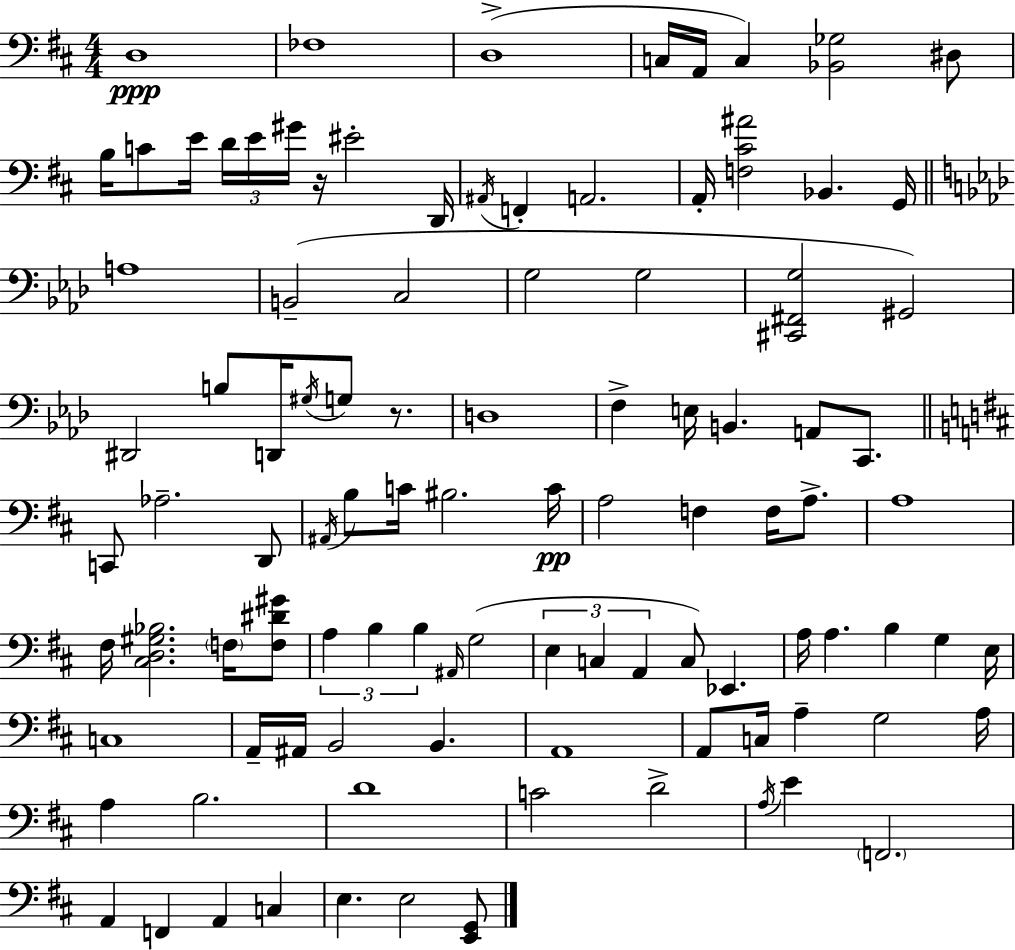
D3/w Fb3/w D3/w C3/s A2/s C3/q [Bb2,Gb3]/h D#3/e B3/s C4/e E4/s 3(D4/s E4/s G#4/s) R/s E#4/h D2/s {A#2/s} F2/q A2/h. A2/s [F3,C#4,A#4]/h Bb2/q. G2/s A3/w B2/h C3/h G3/h G3/h [C#2,F#2,G3]/h G#2/h D#2/h B3/e D2/s {G#3/s} G3/e R/e. D3/w F3/q E3/s B2/q. A2/e C2/e. C2/e Ab3/h. D2/e {A#2/s} B3/e C4/s B#3/h. C4/s A3/h F3/q F3/s A3/e. A3/w F#3/s [C#3,D3,G#3,Bb3]/h. F3/s [F3,D#4,G#4]/e 3(A3/q B3/q B3/q) {A#2/s} G3/h 3(E3/q C3/q A2/q) C3/e Eb2/q. A3/s A3/q. B3/q G3/q E3/s C3/w A2/s A#2/s B2/h B2/q. A2/w A2/e C3/s A3/q G3/h A3/s A3/q B3/h. D4/w C4/h D4/h {A3/s} E4/q F2/h. A2/q F2/q A2/q C3/q E3/q. E3/h [E2,G2]/e